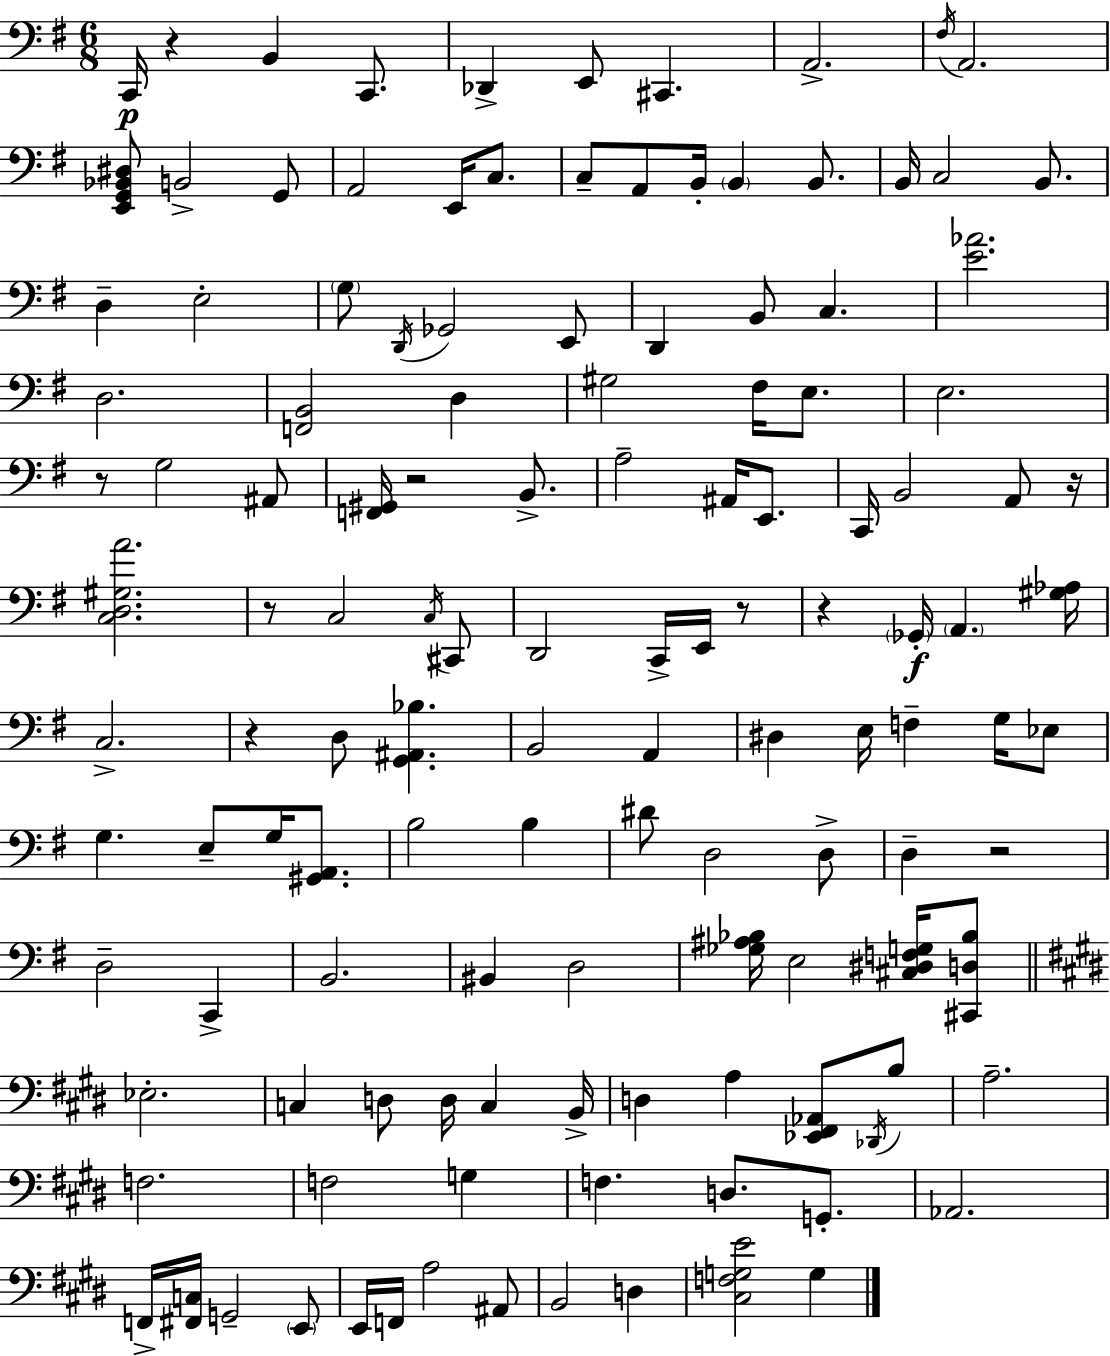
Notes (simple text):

C2/s R/q B2/q C2/e. Db2/q E2/e C#2/q. A2/h. {F#3/s} A2/h. [E2,G2,Bb2,D#3]/e B2/h G2/e A2/h E2/s C3/e. C3/e A2/e B2/s B2/q B2/e. B2/s C3/h B2/e. D3/q E3/h G3/e {D2/s} Gb2/h E2/e D2/q B2/e C3/q. [E4,Ab4]/h. D3/h. [F2,B2]/h D3/q G#3/h F#3/s E3/e. E3/h. R/e G3/h A#2/e [F2,G#2]/s R/h B2/e. A3/h A#2/s E2/e. C2/s B2/h A2/e R/s [C3,D3,G#3,A4]/h. R/e C3/h {C3/s} C#2/e D2/h C2/s E2/s R/e R/q Gb2/s A2/q. [G#3,Ab3]/s C3/h. R/q D3/e [G2,A#2,Bb3]/q. B2/h A2/q D#3/q E3/s F3/q G3/s Eb3/e G3/q. E3/e G3/s [G#2,A2]/e. B3/h B3/q D#4/e D3/h D3/e D3/q R/h D3/h C2/q B2/h. B#2/q D3/h [Gb3,A#3,Bb3]/s E3/h [C#3,D#3,F3,G3]/s [C#2,D3,Bb3]/e Eb3/h. C3/q D3/e D3/s C3/q B2/s D3/q A3/q [Eb2,F#2,Ab2]/e {Db2/s} B3/e A3/h. F3/h. F3/h G3/q F3/q. D3/e. G2/e. Ab2/h. F2/s [F#2,C3]/s G2/h E2/e E2/s F2/s A3/h A#2/e B2/h D3/q [C#3,F3,G3,E4]/h G3/q